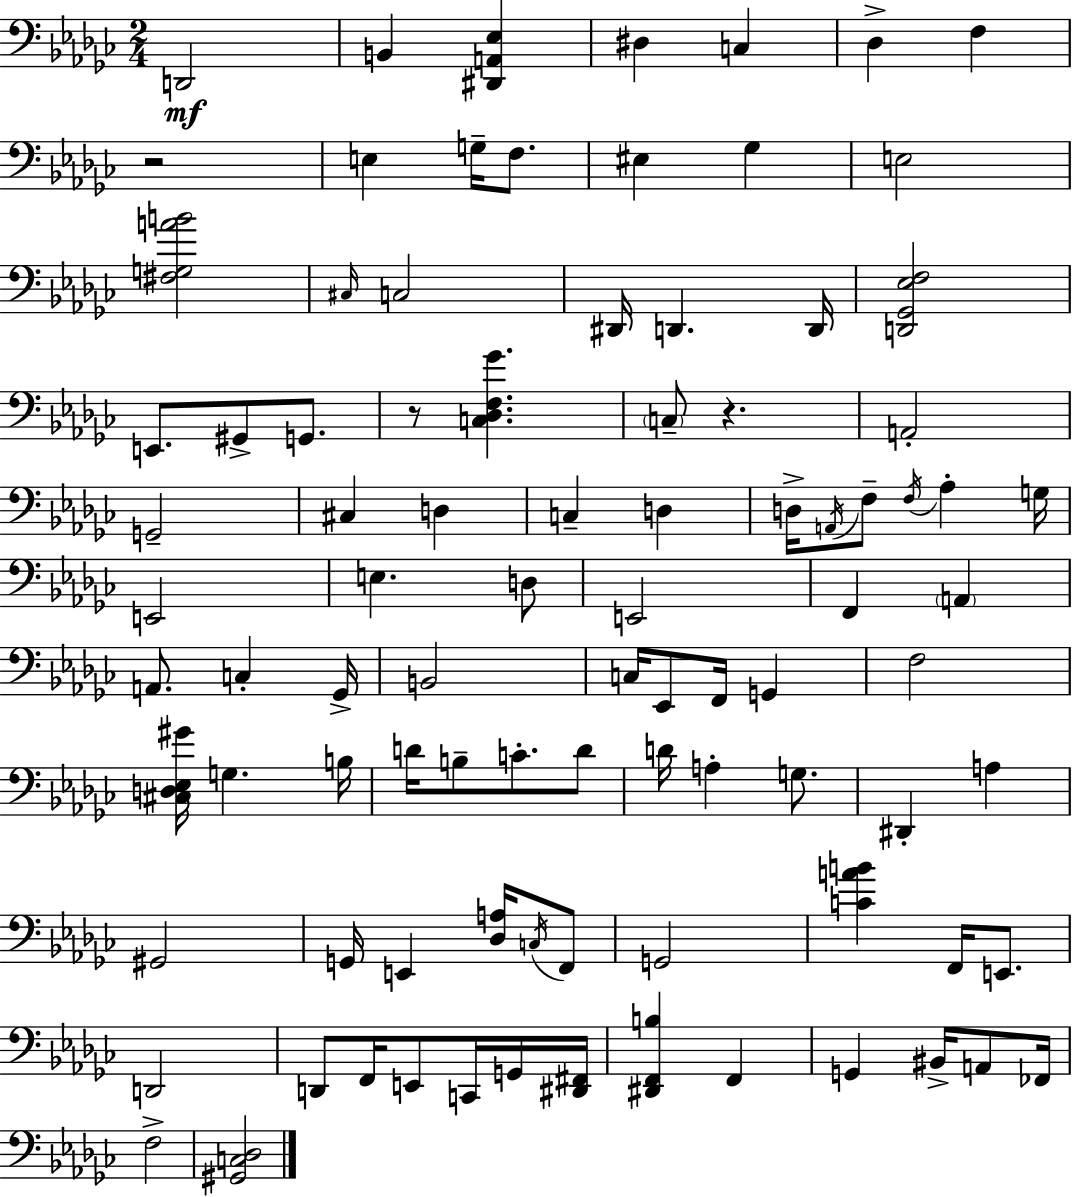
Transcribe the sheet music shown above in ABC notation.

X:1
T:
M:2/4
L:1/8
K:Ebm clef=bass
!mf!=D,,4 | =B,,2 [^D,,=A,,E,]2 | ^D,2 =C,2 | !accent!D,2 F,2 |
z4 | =E,2 !tenuto!=G,/2 F,3/2 | ^E,2 G,2 | =E,4 |
[^F,=G,=A=B]4 | {^C,/2} =C,4 | ^D,,/2 =D,,3 =D,,/2 | [=D,,G,,E,F,]4 |
=E,,3/2 !accent!^G,, =G,,3/2 | z [=C,D,F,G]3 | !tenuto!=C, z3 | .=A,,4 |
!tenuto!=G,,4 | ^C,2 =D,2 | !tenuto!=C,2 =D,2 | !accent!=D,/2 {/=A,,/2} !tenuto!F, {/F,/2} ._A,2 =G,/2 |
=E,,4 | =E,3 =D, | =E,,4 | F,,2 =A,,2 |
=A,,3/2 .=C,2 !accent!G,,/2 | =B,,4 | =C,/2 E,, F,,/2 =G,,2 | F,4 |
[^C,=D,E,^G]/2 =G,3 =B,/2 | =D/2 !tenuto!=B, .=C3/2 =D | =D/2 .=A,2 =G,3/2 | .^D,,2 =A,2 |
^G,,4 | =G,,/2 =E,,2 [D,=A,]/2 {/=C,/2} F,, | =G,,4 | [=C=A=B]2 F,,/2 =E,,3/2 |
=D,,4 | =D,, F,,/2 =E,, =C,,/2 =G,,/2 [^D,,^F,,]/2 | [^D,,F,,=B,]2 F,,2 | =G,,2 !accent!^B,,/2 =A,, _F,,/2 |
!accent!F,4 | [^G,,=C,D,]4 |]